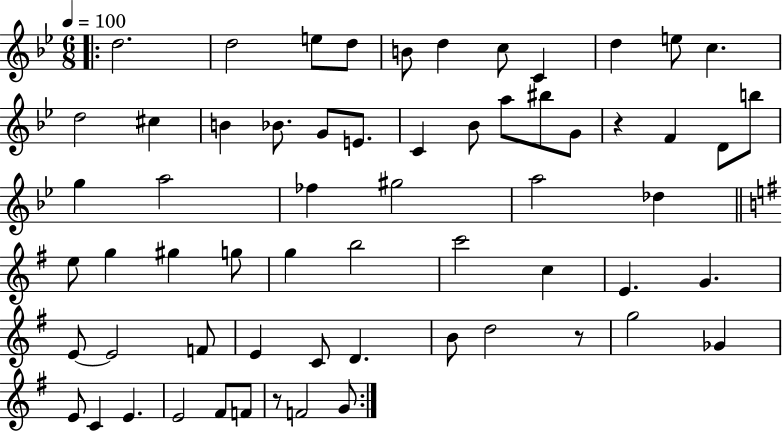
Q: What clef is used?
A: treble